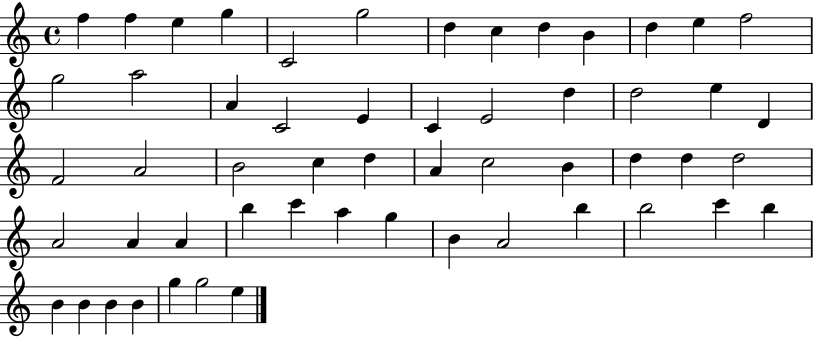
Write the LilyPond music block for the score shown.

{
  \clef treble
  \time 4/4
  \defaultTimeSignature
  \key c \major
  f''4 f''4 e''4 g''4 | c'2 g''2 | d''4 c''4 d''4 b'4 | d''4 e''4 f''2 | \break g''2 a''2 | a'4 c'2 e'4 | c'4 e'2 d''4 | d''2 e''4 d'4 | \break f'2 a'2 | b'2 c''4 d''4 | a'4 c''2 b'4 | d''4 d''4 d''2 | \break a'2 a'4 a'4 | b''4 c'''4 a''4 g''4 | b'4 a'2 b''4 | b''2 c'''4 b''4 | \break b'4 b'4 b'4 b'4 | g''4 g''2 e''4 | \bar "|."
}